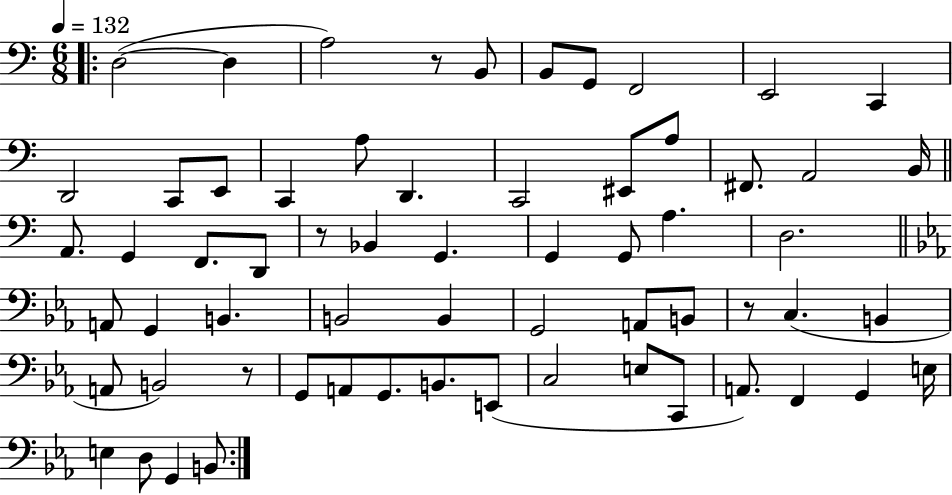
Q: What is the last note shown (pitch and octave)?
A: B2